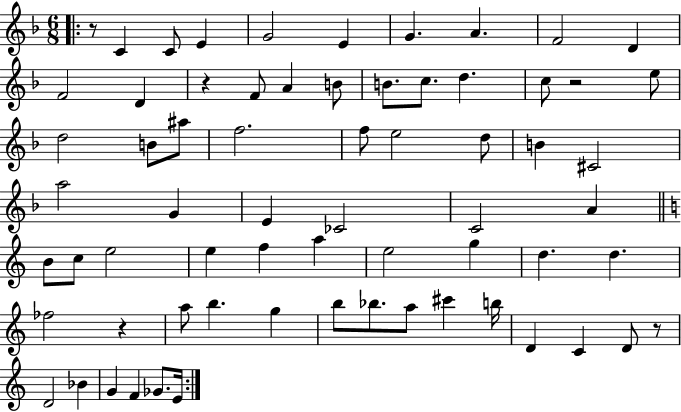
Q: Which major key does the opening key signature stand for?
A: F major